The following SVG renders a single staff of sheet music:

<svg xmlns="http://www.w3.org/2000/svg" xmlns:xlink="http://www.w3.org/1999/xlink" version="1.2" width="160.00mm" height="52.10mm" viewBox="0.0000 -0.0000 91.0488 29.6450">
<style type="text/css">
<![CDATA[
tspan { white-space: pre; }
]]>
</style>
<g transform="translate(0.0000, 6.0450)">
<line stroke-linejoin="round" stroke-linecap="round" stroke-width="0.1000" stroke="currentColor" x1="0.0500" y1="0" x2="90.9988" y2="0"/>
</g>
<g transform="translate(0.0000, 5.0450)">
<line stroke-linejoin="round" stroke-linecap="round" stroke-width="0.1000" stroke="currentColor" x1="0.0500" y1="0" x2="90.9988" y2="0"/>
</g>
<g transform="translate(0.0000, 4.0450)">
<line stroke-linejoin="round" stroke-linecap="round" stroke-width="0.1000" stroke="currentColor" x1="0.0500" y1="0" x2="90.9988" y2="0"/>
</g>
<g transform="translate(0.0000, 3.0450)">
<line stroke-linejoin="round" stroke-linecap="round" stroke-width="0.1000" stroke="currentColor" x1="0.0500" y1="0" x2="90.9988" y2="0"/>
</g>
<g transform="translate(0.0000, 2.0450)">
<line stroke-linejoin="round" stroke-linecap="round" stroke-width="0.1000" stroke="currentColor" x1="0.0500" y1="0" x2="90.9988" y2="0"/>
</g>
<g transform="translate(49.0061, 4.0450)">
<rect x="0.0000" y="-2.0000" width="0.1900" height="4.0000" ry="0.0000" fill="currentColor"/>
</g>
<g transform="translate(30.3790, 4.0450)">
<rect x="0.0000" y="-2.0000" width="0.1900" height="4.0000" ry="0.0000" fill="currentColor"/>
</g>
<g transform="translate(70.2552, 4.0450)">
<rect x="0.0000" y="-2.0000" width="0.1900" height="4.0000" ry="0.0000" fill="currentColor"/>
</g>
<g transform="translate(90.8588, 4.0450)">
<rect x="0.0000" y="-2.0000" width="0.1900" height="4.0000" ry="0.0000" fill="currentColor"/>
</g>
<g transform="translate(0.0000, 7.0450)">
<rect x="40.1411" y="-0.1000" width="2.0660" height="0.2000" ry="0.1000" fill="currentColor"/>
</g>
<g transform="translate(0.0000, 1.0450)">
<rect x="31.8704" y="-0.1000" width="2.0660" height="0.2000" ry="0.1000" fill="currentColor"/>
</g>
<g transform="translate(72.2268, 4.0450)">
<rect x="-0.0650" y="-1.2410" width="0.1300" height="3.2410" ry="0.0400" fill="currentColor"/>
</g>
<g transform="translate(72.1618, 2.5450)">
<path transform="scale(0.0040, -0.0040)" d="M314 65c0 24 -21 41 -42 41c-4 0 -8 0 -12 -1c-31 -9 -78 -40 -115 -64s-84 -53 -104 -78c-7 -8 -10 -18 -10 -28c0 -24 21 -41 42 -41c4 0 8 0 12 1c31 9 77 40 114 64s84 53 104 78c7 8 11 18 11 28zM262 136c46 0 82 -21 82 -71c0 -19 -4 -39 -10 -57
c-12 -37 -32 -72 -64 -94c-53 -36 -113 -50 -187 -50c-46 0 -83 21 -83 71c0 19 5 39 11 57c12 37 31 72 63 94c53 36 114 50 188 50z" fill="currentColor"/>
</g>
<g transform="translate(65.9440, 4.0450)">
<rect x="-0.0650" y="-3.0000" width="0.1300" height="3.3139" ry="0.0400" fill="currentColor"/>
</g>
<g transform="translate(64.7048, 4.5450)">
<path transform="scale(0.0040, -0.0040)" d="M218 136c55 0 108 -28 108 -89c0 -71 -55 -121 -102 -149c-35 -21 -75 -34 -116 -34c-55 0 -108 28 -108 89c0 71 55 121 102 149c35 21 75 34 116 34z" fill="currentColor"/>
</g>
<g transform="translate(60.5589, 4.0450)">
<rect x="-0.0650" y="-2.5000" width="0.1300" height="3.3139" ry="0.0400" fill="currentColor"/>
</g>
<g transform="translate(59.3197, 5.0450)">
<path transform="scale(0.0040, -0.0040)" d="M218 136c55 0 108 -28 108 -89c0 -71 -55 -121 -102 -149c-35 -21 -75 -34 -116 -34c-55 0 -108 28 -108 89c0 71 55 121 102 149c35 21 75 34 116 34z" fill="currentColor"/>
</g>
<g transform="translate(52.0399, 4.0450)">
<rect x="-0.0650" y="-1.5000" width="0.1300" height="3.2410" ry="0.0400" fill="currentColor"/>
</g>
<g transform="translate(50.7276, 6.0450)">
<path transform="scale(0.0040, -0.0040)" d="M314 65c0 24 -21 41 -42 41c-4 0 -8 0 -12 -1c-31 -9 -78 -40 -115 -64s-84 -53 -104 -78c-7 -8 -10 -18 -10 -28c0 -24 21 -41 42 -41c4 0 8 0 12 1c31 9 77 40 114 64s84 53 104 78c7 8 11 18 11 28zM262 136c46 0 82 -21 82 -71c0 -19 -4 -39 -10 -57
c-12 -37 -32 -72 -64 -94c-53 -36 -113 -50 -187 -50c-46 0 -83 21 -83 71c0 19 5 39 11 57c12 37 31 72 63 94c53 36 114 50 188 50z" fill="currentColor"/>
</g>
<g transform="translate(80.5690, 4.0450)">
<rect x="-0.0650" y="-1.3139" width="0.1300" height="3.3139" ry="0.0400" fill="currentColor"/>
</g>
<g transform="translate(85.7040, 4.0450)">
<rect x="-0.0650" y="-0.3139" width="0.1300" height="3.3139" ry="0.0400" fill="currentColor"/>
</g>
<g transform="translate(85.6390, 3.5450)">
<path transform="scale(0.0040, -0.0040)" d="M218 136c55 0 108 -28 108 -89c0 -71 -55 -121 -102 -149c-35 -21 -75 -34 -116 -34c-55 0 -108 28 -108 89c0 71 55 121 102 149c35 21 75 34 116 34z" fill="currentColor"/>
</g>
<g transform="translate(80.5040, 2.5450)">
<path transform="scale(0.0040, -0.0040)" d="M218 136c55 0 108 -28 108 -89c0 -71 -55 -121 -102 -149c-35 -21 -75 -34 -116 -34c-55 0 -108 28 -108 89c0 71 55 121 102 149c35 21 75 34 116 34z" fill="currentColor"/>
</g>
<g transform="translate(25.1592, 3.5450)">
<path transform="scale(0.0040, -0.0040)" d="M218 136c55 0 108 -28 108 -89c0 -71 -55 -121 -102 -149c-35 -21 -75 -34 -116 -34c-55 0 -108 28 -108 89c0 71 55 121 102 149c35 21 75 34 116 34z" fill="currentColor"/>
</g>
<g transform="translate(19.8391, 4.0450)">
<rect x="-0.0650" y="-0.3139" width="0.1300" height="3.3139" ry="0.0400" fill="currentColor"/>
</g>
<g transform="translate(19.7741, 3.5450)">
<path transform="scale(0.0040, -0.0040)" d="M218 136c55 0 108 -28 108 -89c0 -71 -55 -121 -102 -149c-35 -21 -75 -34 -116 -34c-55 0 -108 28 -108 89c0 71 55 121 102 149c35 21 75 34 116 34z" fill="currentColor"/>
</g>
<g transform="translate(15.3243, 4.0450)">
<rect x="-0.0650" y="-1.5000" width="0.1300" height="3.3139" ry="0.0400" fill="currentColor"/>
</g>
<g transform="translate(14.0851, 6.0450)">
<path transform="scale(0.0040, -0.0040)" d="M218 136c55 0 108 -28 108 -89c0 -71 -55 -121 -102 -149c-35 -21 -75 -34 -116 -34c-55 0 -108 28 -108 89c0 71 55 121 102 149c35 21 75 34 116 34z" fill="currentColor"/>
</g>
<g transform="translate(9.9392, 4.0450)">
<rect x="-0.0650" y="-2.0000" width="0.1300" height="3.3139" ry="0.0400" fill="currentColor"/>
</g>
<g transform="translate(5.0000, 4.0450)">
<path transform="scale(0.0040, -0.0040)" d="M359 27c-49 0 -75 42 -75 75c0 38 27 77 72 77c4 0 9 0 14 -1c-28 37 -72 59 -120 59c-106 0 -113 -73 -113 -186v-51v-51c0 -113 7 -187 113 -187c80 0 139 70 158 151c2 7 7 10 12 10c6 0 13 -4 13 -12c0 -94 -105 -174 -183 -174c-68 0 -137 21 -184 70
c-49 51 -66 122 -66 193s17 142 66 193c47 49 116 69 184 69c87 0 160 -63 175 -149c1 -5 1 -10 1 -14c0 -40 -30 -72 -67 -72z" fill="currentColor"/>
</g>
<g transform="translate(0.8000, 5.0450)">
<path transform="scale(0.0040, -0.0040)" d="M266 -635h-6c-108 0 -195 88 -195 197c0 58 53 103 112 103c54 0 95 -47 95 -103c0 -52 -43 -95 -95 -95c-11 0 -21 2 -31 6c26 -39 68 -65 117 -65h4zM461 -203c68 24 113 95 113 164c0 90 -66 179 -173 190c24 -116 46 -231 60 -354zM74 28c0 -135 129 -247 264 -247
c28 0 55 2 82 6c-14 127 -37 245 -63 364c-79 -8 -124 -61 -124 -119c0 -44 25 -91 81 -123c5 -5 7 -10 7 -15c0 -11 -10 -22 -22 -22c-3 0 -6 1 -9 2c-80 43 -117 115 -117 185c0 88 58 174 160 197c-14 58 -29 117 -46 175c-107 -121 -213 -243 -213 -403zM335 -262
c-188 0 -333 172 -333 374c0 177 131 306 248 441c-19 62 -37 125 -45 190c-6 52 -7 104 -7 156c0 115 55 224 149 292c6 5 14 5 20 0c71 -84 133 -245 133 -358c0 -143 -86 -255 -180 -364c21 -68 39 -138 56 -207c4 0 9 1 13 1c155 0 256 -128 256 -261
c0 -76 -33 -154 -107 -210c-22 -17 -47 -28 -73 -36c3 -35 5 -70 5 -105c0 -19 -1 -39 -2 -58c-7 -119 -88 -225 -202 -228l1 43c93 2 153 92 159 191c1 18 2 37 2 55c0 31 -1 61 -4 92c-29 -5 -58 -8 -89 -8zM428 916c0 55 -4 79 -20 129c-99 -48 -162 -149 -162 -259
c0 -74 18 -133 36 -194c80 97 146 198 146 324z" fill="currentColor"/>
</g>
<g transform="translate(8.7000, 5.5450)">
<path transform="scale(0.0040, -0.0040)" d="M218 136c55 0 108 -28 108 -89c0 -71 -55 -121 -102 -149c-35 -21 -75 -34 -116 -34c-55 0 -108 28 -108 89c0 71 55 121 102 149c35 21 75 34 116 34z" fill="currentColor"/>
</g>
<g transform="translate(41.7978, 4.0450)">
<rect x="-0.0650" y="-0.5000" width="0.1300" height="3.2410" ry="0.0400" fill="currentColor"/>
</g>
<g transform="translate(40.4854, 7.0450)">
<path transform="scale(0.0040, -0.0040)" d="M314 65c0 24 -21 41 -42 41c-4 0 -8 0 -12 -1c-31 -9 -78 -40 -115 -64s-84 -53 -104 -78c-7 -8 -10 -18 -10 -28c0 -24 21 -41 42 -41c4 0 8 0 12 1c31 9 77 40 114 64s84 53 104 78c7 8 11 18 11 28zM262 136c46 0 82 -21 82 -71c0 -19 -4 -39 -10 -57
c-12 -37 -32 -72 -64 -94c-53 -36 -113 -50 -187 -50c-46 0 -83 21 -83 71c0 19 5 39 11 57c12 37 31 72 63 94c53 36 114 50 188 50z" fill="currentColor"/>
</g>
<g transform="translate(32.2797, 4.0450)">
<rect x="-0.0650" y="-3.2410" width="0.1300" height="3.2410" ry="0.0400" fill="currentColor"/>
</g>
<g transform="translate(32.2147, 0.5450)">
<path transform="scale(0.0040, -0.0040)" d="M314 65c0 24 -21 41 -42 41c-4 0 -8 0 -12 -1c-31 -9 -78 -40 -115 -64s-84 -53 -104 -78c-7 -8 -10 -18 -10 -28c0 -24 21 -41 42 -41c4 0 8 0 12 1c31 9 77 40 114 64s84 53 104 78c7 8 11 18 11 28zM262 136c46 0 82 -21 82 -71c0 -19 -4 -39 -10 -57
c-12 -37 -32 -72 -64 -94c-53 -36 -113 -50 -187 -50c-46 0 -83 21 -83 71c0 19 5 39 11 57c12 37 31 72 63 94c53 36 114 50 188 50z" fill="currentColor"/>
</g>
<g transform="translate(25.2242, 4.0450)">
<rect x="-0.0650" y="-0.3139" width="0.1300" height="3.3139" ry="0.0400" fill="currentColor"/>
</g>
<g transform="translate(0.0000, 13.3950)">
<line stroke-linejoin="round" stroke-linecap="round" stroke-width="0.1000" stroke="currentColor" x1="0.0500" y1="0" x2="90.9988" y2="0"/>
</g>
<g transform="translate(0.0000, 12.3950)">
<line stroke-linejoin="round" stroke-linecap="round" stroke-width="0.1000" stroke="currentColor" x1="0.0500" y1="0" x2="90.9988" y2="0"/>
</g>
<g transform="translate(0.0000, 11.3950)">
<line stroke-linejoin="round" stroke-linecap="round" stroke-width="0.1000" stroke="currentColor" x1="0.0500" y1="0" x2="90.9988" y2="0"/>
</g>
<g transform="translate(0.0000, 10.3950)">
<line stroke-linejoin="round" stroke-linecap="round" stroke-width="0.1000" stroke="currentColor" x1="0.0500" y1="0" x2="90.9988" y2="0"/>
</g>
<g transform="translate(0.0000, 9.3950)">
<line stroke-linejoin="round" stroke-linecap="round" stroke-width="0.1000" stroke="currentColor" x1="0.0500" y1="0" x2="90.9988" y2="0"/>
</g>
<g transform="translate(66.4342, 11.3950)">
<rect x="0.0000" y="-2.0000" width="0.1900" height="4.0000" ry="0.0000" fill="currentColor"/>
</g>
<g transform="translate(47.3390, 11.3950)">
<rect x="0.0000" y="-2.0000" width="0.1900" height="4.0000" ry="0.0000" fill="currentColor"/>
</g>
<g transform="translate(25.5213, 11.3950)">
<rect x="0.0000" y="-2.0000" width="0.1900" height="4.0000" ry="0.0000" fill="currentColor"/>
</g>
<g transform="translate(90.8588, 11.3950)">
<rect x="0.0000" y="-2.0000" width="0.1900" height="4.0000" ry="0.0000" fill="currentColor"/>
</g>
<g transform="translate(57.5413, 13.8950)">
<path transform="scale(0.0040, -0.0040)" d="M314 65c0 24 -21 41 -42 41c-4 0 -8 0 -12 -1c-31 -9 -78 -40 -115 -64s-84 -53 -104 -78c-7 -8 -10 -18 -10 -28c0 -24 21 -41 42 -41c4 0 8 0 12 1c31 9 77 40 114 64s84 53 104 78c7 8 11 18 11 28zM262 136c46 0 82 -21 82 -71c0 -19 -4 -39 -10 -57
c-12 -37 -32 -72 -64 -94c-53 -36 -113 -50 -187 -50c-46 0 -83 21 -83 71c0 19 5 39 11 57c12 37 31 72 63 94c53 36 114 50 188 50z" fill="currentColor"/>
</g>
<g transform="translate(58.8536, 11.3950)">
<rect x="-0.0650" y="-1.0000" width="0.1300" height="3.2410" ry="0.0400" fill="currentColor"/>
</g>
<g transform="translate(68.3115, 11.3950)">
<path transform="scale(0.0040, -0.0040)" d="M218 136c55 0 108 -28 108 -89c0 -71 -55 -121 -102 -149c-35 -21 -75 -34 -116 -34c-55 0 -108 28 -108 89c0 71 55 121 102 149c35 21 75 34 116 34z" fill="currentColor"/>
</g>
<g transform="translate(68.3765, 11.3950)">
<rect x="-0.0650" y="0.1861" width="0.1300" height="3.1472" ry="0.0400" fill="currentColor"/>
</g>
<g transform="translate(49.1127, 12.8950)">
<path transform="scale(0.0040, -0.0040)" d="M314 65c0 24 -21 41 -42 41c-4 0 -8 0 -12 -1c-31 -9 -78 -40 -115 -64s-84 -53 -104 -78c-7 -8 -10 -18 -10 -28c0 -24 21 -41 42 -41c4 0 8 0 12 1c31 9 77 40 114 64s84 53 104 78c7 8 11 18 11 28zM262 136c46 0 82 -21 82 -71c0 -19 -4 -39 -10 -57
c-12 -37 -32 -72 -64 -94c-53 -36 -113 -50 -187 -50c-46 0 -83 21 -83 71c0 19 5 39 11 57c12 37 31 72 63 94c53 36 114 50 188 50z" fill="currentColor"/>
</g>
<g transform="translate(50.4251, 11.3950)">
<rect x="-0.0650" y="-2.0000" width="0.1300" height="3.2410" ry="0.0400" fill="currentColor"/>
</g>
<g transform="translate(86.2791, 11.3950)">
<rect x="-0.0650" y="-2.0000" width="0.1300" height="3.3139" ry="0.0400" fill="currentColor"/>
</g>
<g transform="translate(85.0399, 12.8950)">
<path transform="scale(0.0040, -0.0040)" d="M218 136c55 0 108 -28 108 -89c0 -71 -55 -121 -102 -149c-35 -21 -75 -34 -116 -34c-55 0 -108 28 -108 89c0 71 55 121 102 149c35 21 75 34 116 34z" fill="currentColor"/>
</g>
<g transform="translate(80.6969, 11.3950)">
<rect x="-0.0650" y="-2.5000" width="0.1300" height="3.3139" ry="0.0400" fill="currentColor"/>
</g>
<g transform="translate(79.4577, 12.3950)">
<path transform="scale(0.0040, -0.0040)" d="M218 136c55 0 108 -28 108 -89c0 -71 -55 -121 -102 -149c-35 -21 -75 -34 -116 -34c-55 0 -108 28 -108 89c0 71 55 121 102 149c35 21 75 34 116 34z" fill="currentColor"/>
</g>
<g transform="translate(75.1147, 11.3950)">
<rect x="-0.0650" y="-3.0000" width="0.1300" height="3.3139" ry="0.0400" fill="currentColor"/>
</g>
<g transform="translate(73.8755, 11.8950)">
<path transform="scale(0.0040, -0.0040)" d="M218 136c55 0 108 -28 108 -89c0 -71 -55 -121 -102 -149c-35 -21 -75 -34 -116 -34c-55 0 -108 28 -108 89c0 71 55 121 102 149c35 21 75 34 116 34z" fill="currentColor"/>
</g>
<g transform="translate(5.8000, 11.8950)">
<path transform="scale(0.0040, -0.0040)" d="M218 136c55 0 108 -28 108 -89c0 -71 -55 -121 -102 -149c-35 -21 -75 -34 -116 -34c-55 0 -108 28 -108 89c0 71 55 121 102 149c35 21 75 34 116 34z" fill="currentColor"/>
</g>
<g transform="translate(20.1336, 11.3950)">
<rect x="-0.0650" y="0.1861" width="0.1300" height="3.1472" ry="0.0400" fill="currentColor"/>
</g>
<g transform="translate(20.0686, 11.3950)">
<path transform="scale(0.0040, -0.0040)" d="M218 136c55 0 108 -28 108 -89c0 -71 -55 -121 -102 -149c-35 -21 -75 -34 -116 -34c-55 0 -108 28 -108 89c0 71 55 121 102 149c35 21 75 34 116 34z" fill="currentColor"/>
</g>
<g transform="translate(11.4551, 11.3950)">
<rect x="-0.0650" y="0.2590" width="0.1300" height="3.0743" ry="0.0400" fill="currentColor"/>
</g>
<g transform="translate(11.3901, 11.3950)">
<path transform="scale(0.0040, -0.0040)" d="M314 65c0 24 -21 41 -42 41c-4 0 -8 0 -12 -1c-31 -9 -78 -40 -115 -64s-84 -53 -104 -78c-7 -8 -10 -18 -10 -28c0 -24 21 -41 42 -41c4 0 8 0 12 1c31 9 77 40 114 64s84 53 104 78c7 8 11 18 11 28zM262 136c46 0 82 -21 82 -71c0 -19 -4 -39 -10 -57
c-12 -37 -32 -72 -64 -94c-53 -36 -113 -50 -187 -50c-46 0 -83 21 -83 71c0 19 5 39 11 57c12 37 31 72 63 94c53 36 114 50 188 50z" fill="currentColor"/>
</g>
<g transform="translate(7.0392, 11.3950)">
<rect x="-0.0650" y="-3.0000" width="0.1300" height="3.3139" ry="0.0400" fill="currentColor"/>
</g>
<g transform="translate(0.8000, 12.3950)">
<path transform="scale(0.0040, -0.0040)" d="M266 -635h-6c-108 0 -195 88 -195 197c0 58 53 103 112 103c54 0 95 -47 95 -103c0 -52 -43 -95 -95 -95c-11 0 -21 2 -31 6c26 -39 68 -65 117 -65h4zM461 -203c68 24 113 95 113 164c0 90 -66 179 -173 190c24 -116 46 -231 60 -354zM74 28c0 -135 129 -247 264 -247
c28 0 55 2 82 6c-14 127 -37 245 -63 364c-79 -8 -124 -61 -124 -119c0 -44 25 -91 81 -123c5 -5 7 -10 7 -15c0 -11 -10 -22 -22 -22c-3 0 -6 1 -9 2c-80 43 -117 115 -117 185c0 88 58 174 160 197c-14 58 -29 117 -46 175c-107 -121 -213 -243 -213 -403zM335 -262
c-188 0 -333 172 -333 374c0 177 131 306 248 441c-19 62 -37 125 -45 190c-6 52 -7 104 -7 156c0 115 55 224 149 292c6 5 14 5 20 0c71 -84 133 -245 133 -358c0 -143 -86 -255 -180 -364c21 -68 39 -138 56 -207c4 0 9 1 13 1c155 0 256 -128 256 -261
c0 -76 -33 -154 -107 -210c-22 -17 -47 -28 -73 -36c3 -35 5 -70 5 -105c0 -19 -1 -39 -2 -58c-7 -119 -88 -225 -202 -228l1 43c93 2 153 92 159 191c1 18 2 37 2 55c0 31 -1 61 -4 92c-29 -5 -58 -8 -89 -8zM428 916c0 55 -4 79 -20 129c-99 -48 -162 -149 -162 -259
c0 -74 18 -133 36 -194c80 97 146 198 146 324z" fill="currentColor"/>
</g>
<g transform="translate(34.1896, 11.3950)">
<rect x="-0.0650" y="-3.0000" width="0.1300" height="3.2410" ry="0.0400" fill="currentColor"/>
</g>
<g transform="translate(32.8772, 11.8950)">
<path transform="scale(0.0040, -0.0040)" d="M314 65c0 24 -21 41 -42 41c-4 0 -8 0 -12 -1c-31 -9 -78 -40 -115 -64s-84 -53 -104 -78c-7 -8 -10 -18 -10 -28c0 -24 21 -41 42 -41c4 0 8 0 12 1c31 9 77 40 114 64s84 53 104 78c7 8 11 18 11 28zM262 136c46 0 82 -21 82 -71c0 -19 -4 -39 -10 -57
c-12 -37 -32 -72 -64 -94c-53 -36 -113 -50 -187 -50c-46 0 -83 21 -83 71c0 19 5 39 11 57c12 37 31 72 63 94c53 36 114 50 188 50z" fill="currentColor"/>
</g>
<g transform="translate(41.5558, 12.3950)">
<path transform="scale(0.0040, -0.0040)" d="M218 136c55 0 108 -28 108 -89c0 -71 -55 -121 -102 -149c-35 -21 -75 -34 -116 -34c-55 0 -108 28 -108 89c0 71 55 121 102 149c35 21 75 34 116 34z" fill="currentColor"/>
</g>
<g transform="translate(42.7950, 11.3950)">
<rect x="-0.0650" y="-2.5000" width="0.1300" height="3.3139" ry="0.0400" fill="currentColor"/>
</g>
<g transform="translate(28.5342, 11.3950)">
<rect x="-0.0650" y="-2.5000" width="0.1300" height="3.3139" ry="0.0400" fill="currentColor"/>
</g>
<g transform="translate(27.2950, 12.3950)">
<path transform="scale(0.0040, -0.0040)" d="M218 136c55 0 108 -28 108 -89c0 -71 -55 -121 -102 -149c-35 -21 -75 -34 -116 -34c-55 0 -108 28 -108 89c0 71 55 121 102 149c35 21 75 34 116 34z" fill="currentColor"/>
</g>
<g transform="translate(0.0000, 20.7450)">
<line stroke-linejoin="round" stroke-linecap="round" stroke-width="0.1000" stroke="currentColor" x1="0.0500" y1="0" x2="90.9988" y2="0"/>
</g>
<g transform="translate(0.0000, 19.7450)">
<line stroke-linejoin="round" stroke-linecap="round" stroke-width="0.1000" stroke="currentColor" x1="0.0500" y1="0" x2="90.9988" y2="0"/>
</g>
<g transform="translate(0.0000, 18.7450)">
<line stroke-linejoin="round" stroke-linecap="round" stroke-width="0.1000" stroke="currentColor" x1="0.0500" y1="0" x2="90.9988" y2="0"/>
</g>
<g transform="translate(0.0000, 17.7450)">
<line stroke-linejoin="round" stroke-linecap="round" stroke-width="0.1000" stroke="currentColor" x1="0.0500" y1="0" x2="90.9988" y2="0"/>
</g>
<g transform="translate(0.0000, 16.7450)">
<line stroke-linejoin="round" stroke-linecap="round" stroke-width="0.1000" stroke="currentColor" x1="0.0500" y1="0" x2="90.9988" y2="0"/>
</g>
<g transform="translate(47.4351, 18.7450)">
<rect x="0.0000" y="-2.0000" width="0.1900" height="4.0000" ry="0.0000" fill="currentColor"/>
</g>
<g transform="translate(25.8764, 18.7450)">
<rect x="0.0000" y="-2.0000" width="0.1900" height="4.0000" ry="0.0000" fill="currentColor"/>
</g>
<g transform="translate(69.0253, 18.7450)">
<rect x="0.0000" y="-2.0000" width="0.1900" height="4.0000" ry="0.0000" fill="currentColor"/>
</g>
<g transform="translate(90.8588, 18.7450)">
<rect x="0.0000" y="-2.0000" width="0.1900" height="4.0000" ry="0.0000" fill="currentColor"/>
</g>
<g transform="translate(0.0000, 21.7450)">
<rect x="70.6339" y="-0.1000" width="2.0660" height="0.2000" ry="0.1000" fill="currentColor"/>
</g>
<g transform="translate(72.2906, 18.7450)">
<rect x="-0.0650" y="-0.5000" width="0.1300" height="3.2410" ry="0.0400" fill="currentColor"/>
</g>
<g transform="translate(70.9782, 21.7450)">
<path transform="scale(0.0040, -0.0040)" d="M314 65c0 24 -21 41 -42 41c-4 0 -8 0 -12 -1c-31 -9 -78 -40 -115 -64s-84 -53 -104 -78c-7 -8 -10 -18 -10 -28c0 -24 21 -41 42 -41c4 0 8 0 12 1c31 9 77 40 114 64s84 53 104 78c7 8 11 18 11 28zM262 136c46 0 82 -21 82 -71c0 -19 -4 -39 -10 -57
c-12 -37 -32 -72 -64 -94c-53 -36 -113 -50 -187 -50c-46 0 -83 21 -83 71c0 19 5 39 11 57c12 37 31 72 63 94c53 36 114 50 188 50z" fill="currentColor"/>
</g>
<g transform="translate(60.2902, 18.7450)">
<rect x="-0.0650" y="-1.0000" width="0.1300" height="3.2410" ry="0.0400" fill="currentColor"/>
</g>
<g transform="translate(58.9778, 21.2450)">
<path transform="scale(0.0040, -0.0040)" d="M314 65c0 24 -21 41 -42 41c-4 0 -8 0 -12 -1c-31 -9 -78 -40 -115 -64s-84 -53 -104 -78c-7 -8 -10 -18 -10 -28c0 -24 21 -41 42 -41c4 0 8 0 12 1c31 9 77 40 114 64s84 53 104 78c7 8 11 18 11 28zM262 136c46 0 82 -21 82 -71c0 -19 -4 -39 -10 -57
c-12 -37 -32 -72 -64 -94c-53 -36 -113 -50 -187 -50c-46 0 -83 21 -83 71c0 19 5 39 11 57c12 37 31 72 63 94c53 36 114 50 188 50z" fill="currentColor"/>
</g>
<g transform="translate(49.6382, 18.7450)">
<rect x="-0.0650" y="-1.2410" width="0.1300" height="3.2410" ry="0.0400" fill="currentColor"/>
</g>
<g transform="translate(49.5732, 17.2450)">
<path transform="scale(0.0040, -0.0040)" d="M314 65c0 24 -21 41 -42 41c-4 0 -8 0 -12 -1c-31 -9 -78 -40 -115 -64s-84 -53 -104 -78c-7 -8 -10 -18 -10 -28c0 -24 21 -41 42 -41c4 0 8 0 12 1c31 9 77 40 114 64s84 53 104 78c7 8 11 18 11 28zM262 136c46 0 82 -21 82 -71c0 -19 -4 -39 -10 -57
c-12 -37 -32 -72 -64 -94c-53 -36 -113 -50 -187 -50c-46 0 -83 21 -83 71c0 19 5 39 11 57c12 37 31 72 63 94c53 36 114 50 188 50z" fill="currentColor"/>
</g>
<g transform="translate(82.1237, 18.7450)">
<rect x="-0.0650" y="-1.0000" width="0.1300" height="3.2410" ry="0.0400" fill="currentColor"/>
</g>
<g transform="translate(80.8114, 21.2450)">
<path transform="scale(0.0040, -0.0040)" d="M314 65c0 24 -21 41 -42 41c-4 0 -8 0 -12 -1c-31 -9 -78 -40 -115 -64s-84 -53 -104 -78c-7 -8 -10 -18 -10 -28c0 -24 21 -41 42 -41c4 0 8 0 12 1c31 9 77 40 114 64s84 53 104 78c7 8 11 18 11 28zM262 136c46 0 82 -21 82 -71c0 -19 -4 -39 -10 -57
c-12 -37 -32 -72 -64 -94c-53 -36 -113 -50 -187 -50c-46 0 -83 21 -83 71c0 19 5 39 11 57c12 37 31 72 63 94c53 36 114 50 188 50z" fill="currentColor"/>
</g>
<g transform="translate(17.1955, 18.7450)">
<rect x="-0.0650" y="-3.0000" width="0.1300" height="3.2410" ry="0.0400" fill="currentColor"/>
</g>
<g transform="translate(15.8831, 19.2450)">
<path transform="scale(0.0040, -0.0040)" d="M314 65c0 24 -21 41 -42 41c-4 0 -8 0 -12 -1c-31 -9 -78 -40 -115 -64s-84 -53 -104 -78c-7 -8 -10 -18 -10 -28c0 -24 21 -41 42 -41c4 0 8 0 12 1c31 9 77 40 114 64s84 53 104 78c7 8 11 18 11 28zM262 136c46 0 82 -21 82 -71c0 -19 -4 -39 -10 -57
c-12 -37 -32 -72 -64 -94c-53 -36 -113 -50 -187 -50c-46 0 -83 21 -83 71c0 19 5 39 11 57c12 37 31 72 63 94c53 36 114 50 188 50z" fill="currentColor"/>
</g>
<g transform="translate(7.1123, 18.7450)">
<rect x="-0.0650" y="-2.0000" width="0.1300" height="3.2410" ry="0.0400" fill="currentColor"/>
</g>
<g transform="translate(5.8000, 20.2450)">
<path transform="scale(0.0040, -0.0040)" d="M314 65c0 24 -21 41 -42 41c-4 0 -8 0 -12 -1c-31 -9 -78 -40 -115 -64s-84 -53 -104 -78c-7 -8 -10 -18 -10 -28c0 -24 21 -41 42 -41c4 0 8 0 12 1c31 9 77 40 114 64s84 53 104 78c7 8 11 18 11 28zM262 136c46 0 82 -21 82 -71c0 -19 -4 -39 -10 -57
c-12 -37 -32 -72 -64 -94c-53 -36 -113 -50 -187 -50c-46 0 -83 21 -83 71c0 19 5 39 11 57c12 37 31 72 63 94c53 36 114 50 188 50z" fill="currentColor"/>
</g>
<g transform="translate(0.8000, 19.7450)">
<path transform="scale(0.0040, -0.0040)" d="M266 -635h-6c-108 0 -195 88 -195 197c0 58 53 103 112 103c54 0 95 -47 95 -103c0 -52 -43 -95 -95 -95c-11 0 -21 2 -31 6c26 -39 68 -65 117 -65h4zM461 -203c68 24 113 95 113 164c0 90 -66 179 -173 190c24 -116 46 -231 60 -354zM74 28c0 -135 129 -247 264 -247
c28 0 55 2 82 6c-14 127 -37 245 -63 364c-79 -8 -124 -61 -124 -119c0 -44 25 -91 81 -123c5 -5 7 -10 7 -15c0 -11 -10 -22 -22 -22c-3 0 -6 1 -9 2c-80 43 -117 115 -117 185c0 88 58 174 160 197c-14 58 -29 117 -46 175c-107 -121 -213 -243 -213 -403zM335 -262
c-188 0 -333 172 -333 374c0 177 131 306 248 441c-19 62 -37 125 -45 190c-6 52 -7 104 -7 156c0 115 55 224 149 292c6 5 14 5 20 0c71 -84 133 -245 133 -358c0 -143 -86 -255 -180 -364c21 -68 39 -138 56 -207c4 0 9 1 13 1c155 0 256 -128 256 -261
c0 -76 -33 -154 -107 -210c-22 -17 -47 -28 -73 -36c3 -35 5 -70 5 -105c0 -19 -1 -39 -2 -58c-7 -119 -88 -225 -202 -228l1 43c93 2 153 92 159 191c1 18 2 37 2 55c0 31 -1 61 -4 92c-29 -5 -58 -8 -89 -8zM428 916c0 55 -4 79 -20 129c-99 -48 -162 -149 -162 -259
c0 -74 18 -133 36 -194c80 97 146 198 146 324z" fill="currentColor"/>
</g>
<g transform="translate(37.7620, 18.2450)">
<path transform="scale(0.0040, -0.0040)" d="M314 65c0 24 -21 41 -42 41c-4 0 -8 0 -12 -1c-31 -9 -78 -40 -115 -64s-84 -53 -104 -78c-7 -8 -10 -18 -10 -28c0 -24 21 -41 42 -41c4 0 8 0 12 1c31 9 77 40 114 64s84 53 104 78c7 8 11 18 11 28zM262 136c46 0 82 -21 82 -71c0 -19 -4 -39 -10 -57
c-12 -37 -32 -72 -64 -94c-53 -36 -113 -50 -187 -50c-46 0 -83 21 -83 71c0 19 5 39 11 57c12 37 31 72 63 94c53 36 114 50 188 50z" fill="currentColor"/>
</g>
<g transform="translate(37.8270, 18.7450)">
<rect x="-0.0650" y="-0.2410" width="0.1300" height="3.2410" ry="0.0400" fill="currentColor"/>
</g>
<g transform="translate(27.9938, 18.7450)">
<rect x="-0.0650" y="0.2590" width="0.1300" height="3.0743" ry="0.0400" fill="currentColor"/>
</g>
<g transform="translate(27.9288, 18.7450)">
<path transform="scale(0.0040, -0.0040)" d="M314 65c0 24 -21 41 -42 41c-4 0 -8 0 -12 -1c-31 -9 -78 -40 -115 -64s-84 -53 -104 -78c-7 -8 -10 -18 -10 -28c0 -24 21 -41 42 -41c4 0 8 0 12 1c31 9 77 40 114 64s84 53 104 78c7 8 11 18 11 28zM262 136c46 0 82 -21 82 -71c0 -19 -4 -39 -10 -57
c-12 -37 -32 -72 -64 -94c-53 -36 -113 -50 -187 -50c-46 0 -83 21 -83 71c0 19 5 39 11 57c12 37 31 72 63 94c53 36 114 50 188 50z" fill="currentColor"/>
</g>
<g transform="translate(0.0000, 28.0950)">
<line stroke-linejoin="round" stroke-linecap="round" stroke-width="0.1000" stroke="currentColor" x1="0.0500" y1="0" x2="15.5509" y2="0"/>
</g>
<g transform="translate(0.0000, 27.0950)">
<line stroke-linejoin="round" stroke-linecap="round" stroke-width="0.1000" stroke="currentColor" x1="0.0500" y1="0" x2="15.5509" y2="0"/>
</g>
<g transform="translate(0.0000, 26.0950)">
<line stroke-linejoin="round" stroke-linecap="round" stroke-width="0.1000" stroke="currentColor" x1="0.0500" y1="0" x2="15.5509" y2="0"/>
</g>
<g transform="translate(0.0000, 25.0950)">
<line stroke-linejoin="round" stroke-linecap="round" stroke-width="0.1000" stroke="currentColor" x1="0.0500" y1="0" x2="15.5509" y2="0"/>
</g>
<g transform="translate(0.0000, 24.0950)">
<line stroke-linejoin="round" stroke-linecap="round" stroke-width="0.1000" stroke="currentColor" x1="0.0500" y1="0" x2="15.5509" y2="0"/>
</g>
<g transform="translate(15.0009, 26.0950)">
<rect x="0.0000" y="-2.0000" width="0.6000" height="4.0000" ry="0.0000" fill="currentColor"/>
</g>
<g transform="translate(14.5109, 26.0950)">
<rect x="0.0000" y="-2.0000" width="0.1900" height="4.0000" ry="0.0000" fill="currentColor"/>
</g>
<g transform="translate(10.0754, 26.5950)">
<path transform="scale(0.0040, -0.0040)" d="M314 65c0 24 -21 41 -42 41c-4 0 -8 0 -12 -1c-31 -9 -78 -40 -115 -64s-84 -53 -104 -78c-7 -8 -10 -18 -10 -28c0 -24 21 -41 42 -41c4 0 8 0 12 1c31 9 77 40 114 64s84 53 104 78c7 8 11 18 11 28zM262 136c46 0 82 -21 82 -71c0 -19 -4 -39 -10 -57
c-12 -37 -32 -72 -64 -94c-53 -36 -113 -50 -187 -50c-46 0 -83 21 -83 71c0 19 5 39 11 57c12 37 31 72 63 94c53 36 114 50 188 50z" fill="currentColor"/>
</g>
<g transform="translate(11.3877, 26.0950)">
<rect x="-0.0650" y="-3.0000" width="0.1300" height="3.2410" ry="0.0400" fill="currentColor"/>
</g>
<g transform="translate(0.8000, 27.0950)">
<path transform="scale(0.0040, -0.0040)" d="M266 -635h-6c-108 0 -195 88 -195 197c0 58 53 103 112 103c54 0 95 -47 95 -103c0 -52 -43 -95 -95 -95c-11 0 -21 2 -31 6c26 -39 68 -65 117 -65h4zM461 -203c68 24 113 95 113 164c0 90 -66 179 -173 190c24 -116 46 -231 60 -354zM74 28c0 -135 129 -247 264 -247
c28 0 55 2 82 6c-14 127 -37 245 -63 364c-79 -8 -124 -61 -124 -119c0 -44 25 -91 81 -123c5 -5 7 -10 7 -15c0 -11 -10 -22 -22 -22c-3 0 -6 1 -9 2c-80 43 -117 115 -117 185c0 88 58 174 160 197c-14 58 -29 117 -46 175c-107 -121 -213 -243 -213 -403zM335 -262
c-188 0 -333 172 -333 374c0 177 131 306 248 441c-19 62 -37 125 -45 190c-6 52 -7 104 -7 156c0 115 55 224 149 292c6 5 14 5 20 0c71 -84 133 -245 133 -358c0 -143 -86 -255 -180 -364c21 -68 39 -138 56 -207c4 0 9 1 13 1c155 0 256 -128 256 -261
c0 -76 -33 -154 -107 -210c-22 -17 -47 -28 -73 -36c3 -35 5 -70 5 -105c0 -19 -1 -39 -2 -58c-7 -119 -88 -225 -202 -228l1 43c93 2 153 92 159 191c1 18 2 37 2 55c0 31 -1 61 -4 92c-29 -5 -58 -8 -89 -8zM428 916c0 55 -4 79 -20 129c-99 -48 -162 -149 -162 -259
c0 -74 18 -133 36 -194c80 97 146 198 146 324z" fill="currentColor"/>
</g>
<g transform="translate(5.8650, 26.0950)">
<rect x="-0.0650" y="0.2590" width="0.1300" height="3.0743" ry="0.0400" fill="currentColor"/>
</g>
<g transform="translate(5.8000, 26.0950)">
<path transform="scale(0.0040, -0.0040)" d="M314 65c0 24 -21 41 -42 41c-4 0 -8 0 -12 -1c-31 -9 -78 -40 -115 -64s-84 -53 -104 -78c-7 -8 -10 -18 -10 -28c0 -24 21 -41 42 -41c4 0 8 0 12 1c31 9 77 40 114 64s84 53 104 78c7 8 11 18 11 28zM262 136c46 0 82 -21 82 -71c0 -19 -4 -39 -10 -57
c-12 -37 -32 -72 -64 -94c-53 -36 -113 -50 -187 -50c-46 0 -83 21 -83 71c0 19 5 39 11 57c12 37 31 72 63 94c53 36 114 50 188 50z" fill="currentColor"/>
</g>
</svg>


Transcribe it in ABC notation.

X:1
T:
M:C
L:1/8
K:C
F2 E2 c2 c2 | b4 C4 | E4 G2 A2 | e4 e2 c2 |
A2 B4 B2 | G2 A4 G2 | F4 D4 | B2 A2 G2 F2 |
F4 A4 | B4 c4 | e4 D4 | C4 D4 |
B4 A4 |]